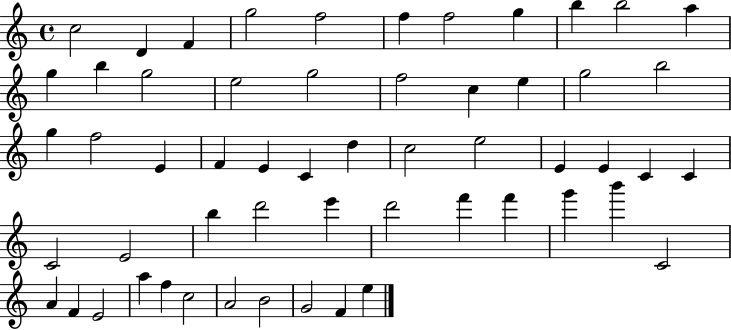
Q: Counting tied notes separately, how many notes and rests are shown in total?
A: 56